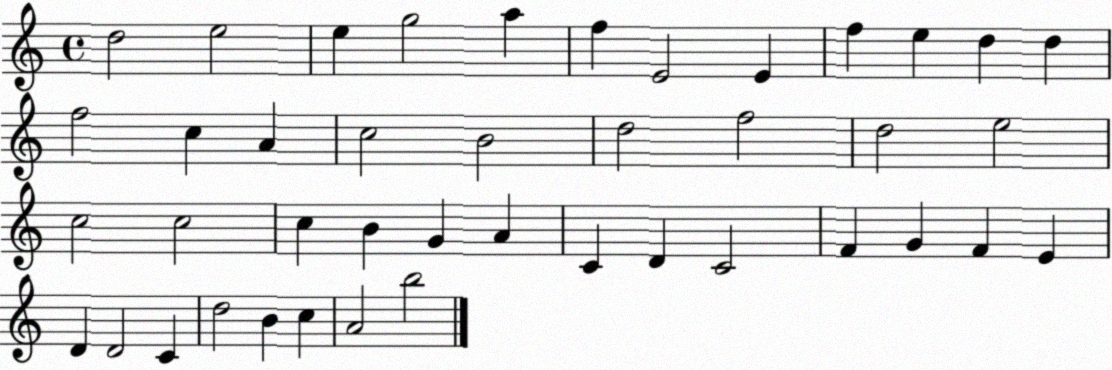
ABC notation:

X:1
T:
M:C
L:1/8
K:C
d4 e4 | e2 g4 a2 | f2 E4 E2 | f2 e2 d2 d2 |
f4 c2 A2 | c4 B4 | d4 f4 | d4 e4 |
c4 c4 | c2 B2 G2 A2 | C2 D2 C4 | F2 G2 F2 E2 |
D2 D4 C2 | d4 B2 c2 | A4 b4 |]